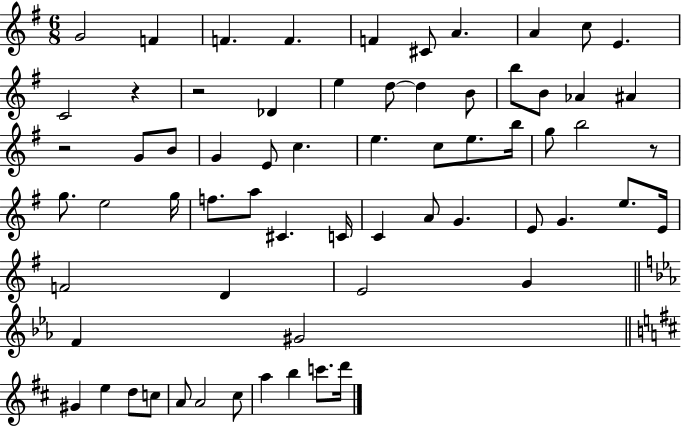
X:1
T:
M:6/8
L:1/8
K:G
G4 =F2 | =F3 =F3 | =F2 ^C A3 | A2 c E3 |
C4 z2 | z4 _D2 | e2 d- d2 B | b B _A2 ^A2 |
z4 G B | G2 E c3 | e3 c e3/2 b/2 | g b4 z |
g3/2 e4 g/2 | =f3/2 a ^C3 =C/2 | C2 A G3 | E G3 e3/2 E/2 |
=F4 D2 | E4 G2 ||
K:Eb
F2 ^G4 ||
K:Bm
^G2 e2 d =c | A A4 c | a2 b2 =c'3/2 d'/2 |]